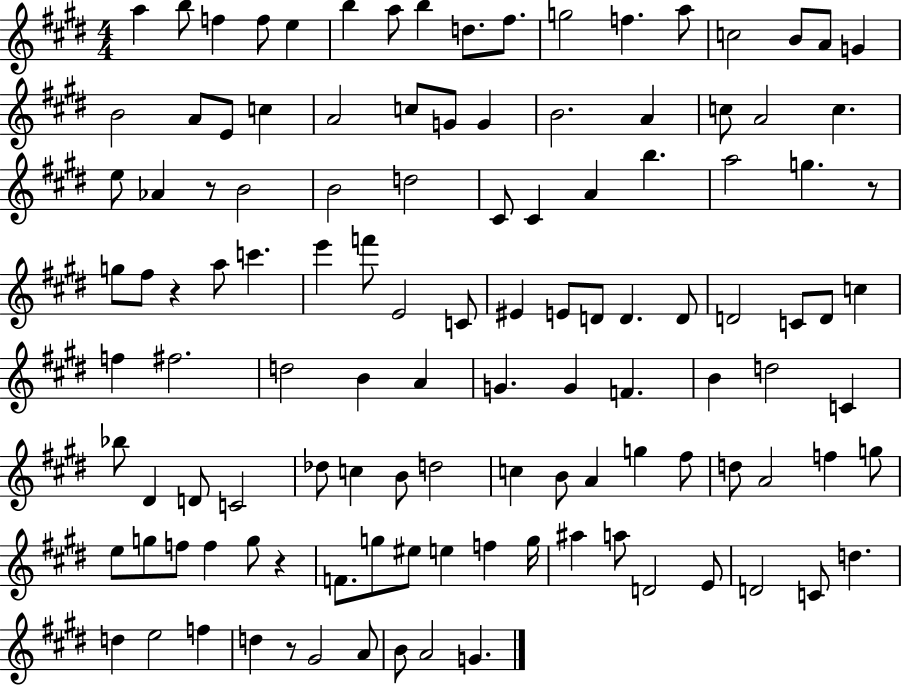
{
  \clef treble
  \numericTimeSignature
  \time 4/4
  \key e \major
  a''4 b''8 f''4 f''8 e''4 | b''4 a''8 b''4 d''8. fis''8. | g''2 f''4. a''8 | c''2 b'8 a'8 g'4 | \break b'2 a'8 e'8 c''4 | a'2 c''8 g'8 g'4 | b'2. a'4 | c''8 a'2 c''4. | \break e''8 aes'4 r8 b'2 | b'2 d''2 | cis'8 cis'4 a'4 b''4. | a''2 g''4. r8 | \break g''8 fis''8 r4 a''8 c'''4. | e'''4 f'''8 e'2 c'8 | eis'4 e'8 d'8 d'4. d'8 | d'2 c'8 d'8 c''4 | \break f''4 fis''2. | d''2 b'4 a'4 | g'4. g'4 f'4. | b'4 d''2 c'4 | \break bes''8 dis'4 d'8 c'2 | des''8 c''4 b'8 d''2 | c''4 b'8 a'4 g''4 fis''8 | d''8 a'2 f''4 g''8 | \break e''8 g''8 f''8 f''4 g''8 r4 | f'8. g''8 eis''8 e''4 f''4 g''16 | ais''4 a''8 d'2 e'8 | d'2 c'8 d''4. | \break d''4 e''2 f''4 | d''4 r8 gis'2 a'8 | b'8 a'2 g'4. | \bar "|."
}